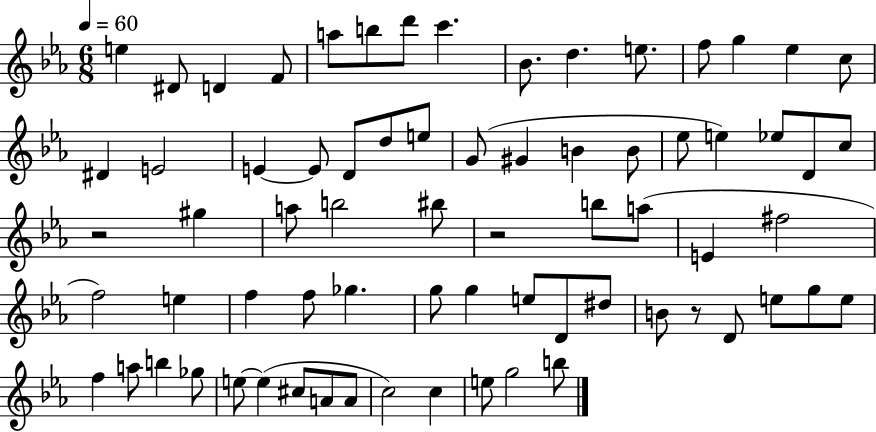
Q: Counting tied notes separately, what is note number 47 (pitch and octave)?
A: E5